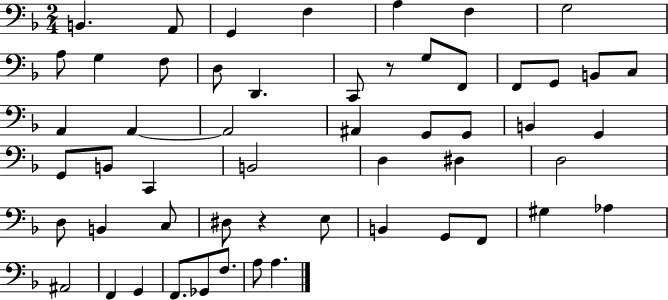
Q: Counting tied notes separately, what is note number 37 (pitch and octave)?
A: C3